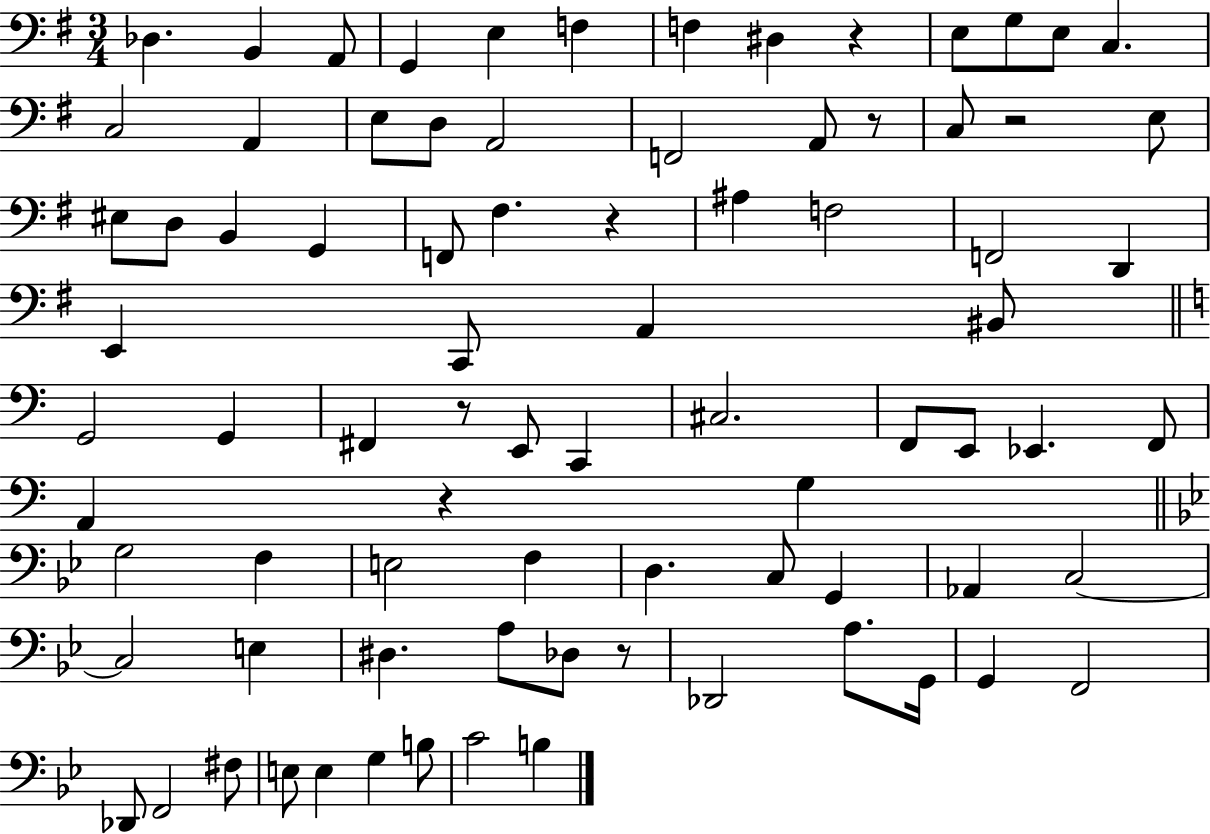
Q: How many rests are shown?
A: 7